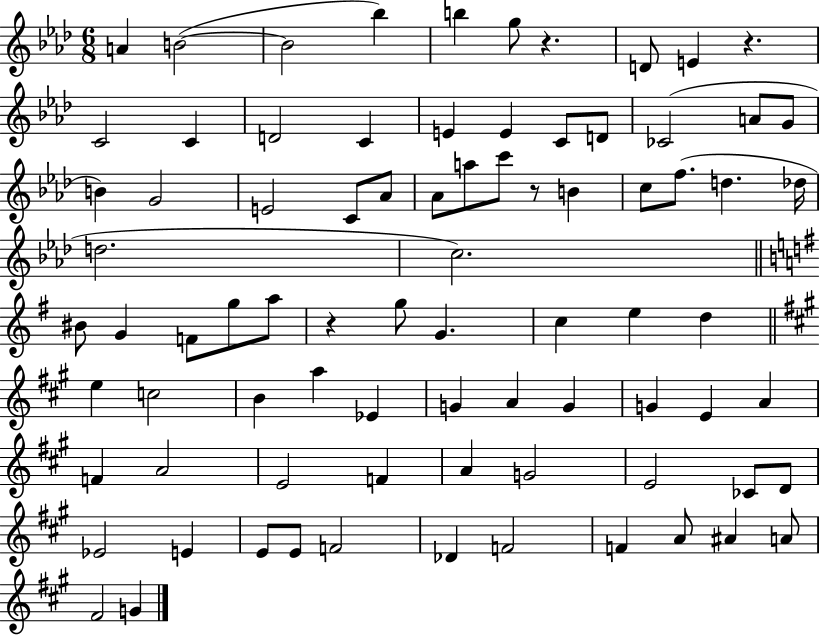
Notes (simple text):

A4/q B4/h B4/h Bb5/q B5/q G5/e R/q. D4/e E4/q R/q. C4/h C4/q D4/h C4/q E4/q E4/q C4/e D4/e Cb4/h A4/e G4/e B4/q G4/h E4/h C4/e Ab4/e Ab4/e A5/e C6/e R/e B4/q C5/e F5/e. D5/q. Db5/s D5/h. C5/h. B#4/e G4/q F4/e G5/e A5/e R/q G5/e G4/q. C5/q E5/q D5/q E5/q C5/h B4/q A5/q Eb4/q G4/q A4/q G4/q G4/q E4/q A4/q F4/q A4/h E4/h F4/q A4/q G4/h E4/h Cb4/e D4/e Eb4/h E4/q E4/e E4/e F4/h Db4/q F4/h F4/q A4/e A#4/q A4/e F#4/h G4/q